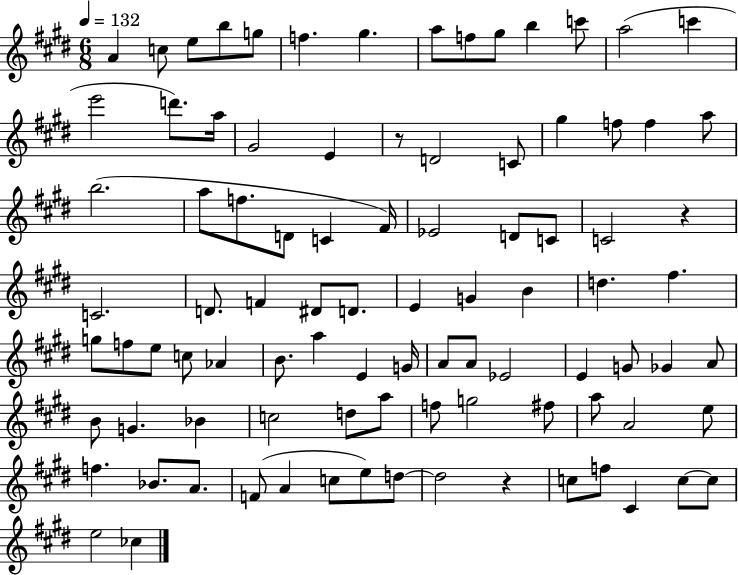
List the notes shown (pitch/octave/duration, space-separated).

A4/q C5/e E5/e B5/e G5/e F5/q. G#5/q. A5/e F5/e G#5/e B5/q C6/e A5/h C6/q E6/h D6/e. A5/s G#4/h E4/q R/e D4/h C4/e G#5/q F5/e F5/q A5/e B5/h. A5/e F5/e. D4/e C4/q F#4/s Eb4/h D4/e C4/e C4/h R/q C4/h. D4/e. F4/q D#4/e D4/e. E4/q G4/q B4/q D5/q. F#5/q. G5/e F5/e E5/e C5/e Ab4/q B4/e. A5/q E4/q G4/s A4/e A4/e Eb4/h E4/q G4/e Gb4/q A4/e B4/e G4/q. Bb4/q C5/h D5/e A5/e F5/e G5/h F#5/e A5/e A4/h E5/e F5/q. Bb4/e. A4/e. F4/e A4/q C5/e E5/e D5/e D5/h R/q C5/e F5/e C#4/q C5/e C5/e E5/h Cb5/q